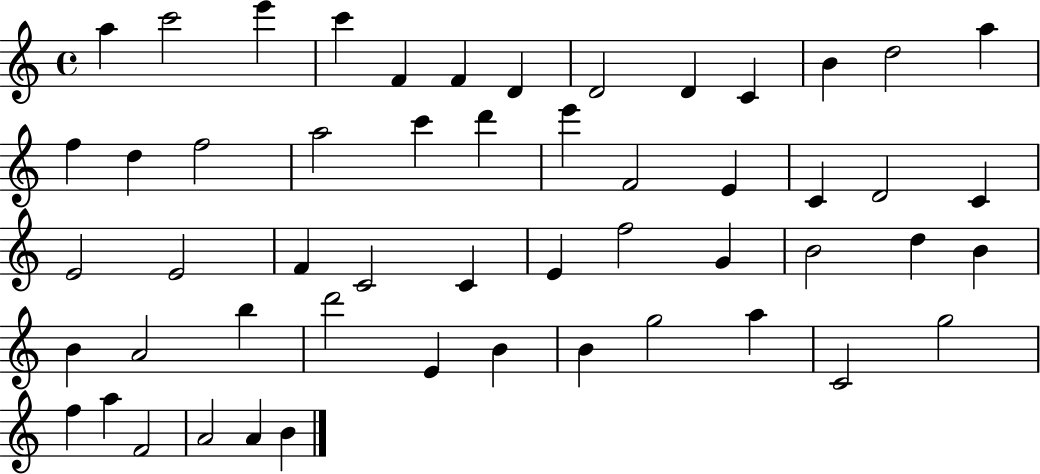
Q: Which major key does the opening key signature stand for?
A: C major